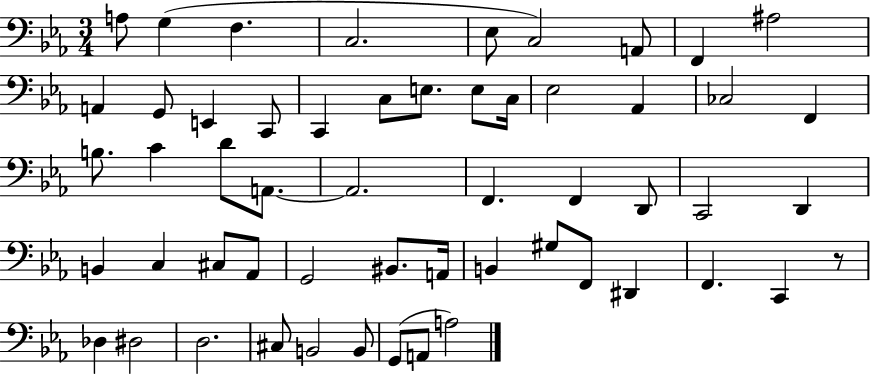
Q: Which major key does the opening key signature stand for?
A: Eb major